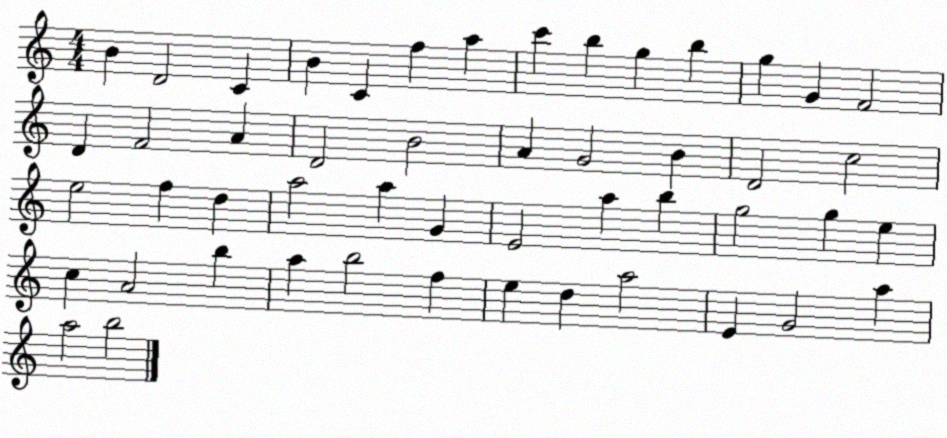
X:1
T:
M:4/4
L:1/8
K:C
B2 D4 C2 | B2 C2 f2 a2 | c'2 b2 g2 b2 | g2 G2 F4 |
D2 F4 A2 | D4 B4 | A2 G4 B2 | D4 c4 |
e4 f2 d2 | a4 a2 G2 | E4 a2 b2 | g4 g2 e2 |
c2 A4 b2 | a2 b4 f2 | e2 d2 a4 | E2 G4 a2 |
a4 b4 |]